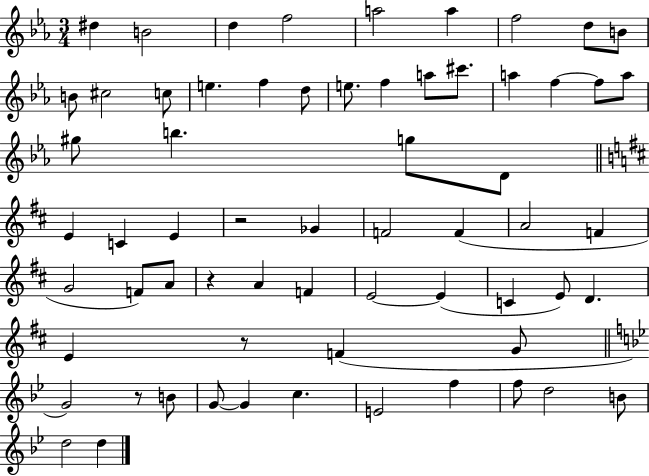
{
  \clef treble
  \numericTimeSignature
  \time 3/4
  \key ees \major
  dis''4 b'2 | d''4 f''2 | a''2 a''4 | f''2 d''8 b'8 | \break b'8 cis''2 c''8 | e''4. f''4 d''8 | e''8. f''4 a''8 cis'''8. | a''4 f''4~ f''8 a''8 | \break gis''8 b''4. g''8 d'8 | \bar "||" \break \key b \minor e'4 c'4 e'4 | r2 ges'4 | f'2 f'4( | a'2 f'4 | \break g'2 f'8) a'8 | r4 a'4 f'4 | e'2~ e'4( | c'4 e'8) d'4. | \break e'4 r8 f'4( g'8 | \bar "||" \break \key g \minor g'2) r8 b'8 | g'8~ g'4 c''4. | e'2 f''4 | f''8 d''2 b'8 | \break d''2 d''4 | \bar "|."
}